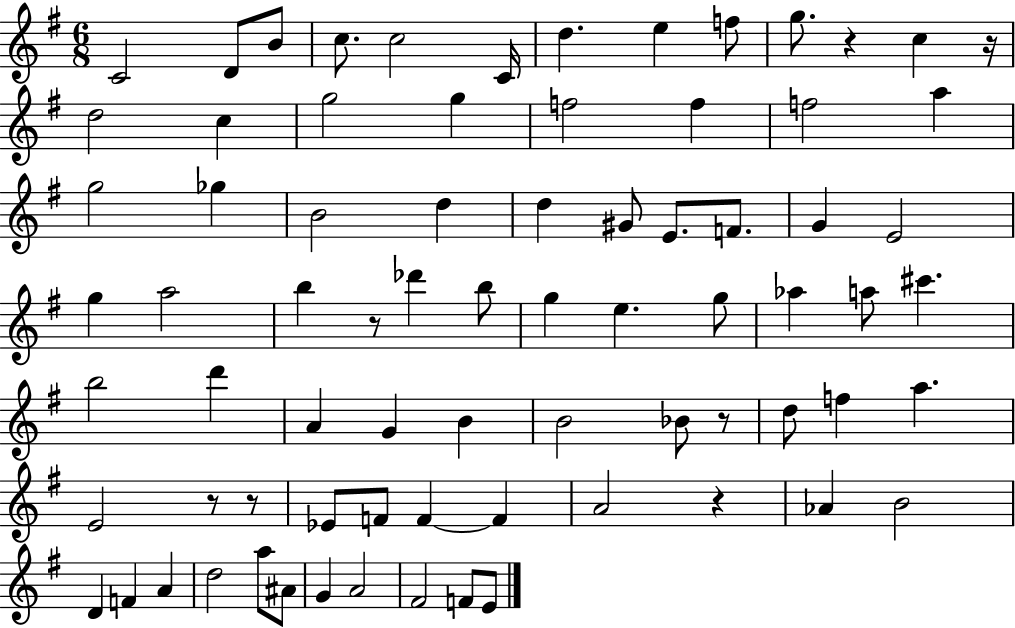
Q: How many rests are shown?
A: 7